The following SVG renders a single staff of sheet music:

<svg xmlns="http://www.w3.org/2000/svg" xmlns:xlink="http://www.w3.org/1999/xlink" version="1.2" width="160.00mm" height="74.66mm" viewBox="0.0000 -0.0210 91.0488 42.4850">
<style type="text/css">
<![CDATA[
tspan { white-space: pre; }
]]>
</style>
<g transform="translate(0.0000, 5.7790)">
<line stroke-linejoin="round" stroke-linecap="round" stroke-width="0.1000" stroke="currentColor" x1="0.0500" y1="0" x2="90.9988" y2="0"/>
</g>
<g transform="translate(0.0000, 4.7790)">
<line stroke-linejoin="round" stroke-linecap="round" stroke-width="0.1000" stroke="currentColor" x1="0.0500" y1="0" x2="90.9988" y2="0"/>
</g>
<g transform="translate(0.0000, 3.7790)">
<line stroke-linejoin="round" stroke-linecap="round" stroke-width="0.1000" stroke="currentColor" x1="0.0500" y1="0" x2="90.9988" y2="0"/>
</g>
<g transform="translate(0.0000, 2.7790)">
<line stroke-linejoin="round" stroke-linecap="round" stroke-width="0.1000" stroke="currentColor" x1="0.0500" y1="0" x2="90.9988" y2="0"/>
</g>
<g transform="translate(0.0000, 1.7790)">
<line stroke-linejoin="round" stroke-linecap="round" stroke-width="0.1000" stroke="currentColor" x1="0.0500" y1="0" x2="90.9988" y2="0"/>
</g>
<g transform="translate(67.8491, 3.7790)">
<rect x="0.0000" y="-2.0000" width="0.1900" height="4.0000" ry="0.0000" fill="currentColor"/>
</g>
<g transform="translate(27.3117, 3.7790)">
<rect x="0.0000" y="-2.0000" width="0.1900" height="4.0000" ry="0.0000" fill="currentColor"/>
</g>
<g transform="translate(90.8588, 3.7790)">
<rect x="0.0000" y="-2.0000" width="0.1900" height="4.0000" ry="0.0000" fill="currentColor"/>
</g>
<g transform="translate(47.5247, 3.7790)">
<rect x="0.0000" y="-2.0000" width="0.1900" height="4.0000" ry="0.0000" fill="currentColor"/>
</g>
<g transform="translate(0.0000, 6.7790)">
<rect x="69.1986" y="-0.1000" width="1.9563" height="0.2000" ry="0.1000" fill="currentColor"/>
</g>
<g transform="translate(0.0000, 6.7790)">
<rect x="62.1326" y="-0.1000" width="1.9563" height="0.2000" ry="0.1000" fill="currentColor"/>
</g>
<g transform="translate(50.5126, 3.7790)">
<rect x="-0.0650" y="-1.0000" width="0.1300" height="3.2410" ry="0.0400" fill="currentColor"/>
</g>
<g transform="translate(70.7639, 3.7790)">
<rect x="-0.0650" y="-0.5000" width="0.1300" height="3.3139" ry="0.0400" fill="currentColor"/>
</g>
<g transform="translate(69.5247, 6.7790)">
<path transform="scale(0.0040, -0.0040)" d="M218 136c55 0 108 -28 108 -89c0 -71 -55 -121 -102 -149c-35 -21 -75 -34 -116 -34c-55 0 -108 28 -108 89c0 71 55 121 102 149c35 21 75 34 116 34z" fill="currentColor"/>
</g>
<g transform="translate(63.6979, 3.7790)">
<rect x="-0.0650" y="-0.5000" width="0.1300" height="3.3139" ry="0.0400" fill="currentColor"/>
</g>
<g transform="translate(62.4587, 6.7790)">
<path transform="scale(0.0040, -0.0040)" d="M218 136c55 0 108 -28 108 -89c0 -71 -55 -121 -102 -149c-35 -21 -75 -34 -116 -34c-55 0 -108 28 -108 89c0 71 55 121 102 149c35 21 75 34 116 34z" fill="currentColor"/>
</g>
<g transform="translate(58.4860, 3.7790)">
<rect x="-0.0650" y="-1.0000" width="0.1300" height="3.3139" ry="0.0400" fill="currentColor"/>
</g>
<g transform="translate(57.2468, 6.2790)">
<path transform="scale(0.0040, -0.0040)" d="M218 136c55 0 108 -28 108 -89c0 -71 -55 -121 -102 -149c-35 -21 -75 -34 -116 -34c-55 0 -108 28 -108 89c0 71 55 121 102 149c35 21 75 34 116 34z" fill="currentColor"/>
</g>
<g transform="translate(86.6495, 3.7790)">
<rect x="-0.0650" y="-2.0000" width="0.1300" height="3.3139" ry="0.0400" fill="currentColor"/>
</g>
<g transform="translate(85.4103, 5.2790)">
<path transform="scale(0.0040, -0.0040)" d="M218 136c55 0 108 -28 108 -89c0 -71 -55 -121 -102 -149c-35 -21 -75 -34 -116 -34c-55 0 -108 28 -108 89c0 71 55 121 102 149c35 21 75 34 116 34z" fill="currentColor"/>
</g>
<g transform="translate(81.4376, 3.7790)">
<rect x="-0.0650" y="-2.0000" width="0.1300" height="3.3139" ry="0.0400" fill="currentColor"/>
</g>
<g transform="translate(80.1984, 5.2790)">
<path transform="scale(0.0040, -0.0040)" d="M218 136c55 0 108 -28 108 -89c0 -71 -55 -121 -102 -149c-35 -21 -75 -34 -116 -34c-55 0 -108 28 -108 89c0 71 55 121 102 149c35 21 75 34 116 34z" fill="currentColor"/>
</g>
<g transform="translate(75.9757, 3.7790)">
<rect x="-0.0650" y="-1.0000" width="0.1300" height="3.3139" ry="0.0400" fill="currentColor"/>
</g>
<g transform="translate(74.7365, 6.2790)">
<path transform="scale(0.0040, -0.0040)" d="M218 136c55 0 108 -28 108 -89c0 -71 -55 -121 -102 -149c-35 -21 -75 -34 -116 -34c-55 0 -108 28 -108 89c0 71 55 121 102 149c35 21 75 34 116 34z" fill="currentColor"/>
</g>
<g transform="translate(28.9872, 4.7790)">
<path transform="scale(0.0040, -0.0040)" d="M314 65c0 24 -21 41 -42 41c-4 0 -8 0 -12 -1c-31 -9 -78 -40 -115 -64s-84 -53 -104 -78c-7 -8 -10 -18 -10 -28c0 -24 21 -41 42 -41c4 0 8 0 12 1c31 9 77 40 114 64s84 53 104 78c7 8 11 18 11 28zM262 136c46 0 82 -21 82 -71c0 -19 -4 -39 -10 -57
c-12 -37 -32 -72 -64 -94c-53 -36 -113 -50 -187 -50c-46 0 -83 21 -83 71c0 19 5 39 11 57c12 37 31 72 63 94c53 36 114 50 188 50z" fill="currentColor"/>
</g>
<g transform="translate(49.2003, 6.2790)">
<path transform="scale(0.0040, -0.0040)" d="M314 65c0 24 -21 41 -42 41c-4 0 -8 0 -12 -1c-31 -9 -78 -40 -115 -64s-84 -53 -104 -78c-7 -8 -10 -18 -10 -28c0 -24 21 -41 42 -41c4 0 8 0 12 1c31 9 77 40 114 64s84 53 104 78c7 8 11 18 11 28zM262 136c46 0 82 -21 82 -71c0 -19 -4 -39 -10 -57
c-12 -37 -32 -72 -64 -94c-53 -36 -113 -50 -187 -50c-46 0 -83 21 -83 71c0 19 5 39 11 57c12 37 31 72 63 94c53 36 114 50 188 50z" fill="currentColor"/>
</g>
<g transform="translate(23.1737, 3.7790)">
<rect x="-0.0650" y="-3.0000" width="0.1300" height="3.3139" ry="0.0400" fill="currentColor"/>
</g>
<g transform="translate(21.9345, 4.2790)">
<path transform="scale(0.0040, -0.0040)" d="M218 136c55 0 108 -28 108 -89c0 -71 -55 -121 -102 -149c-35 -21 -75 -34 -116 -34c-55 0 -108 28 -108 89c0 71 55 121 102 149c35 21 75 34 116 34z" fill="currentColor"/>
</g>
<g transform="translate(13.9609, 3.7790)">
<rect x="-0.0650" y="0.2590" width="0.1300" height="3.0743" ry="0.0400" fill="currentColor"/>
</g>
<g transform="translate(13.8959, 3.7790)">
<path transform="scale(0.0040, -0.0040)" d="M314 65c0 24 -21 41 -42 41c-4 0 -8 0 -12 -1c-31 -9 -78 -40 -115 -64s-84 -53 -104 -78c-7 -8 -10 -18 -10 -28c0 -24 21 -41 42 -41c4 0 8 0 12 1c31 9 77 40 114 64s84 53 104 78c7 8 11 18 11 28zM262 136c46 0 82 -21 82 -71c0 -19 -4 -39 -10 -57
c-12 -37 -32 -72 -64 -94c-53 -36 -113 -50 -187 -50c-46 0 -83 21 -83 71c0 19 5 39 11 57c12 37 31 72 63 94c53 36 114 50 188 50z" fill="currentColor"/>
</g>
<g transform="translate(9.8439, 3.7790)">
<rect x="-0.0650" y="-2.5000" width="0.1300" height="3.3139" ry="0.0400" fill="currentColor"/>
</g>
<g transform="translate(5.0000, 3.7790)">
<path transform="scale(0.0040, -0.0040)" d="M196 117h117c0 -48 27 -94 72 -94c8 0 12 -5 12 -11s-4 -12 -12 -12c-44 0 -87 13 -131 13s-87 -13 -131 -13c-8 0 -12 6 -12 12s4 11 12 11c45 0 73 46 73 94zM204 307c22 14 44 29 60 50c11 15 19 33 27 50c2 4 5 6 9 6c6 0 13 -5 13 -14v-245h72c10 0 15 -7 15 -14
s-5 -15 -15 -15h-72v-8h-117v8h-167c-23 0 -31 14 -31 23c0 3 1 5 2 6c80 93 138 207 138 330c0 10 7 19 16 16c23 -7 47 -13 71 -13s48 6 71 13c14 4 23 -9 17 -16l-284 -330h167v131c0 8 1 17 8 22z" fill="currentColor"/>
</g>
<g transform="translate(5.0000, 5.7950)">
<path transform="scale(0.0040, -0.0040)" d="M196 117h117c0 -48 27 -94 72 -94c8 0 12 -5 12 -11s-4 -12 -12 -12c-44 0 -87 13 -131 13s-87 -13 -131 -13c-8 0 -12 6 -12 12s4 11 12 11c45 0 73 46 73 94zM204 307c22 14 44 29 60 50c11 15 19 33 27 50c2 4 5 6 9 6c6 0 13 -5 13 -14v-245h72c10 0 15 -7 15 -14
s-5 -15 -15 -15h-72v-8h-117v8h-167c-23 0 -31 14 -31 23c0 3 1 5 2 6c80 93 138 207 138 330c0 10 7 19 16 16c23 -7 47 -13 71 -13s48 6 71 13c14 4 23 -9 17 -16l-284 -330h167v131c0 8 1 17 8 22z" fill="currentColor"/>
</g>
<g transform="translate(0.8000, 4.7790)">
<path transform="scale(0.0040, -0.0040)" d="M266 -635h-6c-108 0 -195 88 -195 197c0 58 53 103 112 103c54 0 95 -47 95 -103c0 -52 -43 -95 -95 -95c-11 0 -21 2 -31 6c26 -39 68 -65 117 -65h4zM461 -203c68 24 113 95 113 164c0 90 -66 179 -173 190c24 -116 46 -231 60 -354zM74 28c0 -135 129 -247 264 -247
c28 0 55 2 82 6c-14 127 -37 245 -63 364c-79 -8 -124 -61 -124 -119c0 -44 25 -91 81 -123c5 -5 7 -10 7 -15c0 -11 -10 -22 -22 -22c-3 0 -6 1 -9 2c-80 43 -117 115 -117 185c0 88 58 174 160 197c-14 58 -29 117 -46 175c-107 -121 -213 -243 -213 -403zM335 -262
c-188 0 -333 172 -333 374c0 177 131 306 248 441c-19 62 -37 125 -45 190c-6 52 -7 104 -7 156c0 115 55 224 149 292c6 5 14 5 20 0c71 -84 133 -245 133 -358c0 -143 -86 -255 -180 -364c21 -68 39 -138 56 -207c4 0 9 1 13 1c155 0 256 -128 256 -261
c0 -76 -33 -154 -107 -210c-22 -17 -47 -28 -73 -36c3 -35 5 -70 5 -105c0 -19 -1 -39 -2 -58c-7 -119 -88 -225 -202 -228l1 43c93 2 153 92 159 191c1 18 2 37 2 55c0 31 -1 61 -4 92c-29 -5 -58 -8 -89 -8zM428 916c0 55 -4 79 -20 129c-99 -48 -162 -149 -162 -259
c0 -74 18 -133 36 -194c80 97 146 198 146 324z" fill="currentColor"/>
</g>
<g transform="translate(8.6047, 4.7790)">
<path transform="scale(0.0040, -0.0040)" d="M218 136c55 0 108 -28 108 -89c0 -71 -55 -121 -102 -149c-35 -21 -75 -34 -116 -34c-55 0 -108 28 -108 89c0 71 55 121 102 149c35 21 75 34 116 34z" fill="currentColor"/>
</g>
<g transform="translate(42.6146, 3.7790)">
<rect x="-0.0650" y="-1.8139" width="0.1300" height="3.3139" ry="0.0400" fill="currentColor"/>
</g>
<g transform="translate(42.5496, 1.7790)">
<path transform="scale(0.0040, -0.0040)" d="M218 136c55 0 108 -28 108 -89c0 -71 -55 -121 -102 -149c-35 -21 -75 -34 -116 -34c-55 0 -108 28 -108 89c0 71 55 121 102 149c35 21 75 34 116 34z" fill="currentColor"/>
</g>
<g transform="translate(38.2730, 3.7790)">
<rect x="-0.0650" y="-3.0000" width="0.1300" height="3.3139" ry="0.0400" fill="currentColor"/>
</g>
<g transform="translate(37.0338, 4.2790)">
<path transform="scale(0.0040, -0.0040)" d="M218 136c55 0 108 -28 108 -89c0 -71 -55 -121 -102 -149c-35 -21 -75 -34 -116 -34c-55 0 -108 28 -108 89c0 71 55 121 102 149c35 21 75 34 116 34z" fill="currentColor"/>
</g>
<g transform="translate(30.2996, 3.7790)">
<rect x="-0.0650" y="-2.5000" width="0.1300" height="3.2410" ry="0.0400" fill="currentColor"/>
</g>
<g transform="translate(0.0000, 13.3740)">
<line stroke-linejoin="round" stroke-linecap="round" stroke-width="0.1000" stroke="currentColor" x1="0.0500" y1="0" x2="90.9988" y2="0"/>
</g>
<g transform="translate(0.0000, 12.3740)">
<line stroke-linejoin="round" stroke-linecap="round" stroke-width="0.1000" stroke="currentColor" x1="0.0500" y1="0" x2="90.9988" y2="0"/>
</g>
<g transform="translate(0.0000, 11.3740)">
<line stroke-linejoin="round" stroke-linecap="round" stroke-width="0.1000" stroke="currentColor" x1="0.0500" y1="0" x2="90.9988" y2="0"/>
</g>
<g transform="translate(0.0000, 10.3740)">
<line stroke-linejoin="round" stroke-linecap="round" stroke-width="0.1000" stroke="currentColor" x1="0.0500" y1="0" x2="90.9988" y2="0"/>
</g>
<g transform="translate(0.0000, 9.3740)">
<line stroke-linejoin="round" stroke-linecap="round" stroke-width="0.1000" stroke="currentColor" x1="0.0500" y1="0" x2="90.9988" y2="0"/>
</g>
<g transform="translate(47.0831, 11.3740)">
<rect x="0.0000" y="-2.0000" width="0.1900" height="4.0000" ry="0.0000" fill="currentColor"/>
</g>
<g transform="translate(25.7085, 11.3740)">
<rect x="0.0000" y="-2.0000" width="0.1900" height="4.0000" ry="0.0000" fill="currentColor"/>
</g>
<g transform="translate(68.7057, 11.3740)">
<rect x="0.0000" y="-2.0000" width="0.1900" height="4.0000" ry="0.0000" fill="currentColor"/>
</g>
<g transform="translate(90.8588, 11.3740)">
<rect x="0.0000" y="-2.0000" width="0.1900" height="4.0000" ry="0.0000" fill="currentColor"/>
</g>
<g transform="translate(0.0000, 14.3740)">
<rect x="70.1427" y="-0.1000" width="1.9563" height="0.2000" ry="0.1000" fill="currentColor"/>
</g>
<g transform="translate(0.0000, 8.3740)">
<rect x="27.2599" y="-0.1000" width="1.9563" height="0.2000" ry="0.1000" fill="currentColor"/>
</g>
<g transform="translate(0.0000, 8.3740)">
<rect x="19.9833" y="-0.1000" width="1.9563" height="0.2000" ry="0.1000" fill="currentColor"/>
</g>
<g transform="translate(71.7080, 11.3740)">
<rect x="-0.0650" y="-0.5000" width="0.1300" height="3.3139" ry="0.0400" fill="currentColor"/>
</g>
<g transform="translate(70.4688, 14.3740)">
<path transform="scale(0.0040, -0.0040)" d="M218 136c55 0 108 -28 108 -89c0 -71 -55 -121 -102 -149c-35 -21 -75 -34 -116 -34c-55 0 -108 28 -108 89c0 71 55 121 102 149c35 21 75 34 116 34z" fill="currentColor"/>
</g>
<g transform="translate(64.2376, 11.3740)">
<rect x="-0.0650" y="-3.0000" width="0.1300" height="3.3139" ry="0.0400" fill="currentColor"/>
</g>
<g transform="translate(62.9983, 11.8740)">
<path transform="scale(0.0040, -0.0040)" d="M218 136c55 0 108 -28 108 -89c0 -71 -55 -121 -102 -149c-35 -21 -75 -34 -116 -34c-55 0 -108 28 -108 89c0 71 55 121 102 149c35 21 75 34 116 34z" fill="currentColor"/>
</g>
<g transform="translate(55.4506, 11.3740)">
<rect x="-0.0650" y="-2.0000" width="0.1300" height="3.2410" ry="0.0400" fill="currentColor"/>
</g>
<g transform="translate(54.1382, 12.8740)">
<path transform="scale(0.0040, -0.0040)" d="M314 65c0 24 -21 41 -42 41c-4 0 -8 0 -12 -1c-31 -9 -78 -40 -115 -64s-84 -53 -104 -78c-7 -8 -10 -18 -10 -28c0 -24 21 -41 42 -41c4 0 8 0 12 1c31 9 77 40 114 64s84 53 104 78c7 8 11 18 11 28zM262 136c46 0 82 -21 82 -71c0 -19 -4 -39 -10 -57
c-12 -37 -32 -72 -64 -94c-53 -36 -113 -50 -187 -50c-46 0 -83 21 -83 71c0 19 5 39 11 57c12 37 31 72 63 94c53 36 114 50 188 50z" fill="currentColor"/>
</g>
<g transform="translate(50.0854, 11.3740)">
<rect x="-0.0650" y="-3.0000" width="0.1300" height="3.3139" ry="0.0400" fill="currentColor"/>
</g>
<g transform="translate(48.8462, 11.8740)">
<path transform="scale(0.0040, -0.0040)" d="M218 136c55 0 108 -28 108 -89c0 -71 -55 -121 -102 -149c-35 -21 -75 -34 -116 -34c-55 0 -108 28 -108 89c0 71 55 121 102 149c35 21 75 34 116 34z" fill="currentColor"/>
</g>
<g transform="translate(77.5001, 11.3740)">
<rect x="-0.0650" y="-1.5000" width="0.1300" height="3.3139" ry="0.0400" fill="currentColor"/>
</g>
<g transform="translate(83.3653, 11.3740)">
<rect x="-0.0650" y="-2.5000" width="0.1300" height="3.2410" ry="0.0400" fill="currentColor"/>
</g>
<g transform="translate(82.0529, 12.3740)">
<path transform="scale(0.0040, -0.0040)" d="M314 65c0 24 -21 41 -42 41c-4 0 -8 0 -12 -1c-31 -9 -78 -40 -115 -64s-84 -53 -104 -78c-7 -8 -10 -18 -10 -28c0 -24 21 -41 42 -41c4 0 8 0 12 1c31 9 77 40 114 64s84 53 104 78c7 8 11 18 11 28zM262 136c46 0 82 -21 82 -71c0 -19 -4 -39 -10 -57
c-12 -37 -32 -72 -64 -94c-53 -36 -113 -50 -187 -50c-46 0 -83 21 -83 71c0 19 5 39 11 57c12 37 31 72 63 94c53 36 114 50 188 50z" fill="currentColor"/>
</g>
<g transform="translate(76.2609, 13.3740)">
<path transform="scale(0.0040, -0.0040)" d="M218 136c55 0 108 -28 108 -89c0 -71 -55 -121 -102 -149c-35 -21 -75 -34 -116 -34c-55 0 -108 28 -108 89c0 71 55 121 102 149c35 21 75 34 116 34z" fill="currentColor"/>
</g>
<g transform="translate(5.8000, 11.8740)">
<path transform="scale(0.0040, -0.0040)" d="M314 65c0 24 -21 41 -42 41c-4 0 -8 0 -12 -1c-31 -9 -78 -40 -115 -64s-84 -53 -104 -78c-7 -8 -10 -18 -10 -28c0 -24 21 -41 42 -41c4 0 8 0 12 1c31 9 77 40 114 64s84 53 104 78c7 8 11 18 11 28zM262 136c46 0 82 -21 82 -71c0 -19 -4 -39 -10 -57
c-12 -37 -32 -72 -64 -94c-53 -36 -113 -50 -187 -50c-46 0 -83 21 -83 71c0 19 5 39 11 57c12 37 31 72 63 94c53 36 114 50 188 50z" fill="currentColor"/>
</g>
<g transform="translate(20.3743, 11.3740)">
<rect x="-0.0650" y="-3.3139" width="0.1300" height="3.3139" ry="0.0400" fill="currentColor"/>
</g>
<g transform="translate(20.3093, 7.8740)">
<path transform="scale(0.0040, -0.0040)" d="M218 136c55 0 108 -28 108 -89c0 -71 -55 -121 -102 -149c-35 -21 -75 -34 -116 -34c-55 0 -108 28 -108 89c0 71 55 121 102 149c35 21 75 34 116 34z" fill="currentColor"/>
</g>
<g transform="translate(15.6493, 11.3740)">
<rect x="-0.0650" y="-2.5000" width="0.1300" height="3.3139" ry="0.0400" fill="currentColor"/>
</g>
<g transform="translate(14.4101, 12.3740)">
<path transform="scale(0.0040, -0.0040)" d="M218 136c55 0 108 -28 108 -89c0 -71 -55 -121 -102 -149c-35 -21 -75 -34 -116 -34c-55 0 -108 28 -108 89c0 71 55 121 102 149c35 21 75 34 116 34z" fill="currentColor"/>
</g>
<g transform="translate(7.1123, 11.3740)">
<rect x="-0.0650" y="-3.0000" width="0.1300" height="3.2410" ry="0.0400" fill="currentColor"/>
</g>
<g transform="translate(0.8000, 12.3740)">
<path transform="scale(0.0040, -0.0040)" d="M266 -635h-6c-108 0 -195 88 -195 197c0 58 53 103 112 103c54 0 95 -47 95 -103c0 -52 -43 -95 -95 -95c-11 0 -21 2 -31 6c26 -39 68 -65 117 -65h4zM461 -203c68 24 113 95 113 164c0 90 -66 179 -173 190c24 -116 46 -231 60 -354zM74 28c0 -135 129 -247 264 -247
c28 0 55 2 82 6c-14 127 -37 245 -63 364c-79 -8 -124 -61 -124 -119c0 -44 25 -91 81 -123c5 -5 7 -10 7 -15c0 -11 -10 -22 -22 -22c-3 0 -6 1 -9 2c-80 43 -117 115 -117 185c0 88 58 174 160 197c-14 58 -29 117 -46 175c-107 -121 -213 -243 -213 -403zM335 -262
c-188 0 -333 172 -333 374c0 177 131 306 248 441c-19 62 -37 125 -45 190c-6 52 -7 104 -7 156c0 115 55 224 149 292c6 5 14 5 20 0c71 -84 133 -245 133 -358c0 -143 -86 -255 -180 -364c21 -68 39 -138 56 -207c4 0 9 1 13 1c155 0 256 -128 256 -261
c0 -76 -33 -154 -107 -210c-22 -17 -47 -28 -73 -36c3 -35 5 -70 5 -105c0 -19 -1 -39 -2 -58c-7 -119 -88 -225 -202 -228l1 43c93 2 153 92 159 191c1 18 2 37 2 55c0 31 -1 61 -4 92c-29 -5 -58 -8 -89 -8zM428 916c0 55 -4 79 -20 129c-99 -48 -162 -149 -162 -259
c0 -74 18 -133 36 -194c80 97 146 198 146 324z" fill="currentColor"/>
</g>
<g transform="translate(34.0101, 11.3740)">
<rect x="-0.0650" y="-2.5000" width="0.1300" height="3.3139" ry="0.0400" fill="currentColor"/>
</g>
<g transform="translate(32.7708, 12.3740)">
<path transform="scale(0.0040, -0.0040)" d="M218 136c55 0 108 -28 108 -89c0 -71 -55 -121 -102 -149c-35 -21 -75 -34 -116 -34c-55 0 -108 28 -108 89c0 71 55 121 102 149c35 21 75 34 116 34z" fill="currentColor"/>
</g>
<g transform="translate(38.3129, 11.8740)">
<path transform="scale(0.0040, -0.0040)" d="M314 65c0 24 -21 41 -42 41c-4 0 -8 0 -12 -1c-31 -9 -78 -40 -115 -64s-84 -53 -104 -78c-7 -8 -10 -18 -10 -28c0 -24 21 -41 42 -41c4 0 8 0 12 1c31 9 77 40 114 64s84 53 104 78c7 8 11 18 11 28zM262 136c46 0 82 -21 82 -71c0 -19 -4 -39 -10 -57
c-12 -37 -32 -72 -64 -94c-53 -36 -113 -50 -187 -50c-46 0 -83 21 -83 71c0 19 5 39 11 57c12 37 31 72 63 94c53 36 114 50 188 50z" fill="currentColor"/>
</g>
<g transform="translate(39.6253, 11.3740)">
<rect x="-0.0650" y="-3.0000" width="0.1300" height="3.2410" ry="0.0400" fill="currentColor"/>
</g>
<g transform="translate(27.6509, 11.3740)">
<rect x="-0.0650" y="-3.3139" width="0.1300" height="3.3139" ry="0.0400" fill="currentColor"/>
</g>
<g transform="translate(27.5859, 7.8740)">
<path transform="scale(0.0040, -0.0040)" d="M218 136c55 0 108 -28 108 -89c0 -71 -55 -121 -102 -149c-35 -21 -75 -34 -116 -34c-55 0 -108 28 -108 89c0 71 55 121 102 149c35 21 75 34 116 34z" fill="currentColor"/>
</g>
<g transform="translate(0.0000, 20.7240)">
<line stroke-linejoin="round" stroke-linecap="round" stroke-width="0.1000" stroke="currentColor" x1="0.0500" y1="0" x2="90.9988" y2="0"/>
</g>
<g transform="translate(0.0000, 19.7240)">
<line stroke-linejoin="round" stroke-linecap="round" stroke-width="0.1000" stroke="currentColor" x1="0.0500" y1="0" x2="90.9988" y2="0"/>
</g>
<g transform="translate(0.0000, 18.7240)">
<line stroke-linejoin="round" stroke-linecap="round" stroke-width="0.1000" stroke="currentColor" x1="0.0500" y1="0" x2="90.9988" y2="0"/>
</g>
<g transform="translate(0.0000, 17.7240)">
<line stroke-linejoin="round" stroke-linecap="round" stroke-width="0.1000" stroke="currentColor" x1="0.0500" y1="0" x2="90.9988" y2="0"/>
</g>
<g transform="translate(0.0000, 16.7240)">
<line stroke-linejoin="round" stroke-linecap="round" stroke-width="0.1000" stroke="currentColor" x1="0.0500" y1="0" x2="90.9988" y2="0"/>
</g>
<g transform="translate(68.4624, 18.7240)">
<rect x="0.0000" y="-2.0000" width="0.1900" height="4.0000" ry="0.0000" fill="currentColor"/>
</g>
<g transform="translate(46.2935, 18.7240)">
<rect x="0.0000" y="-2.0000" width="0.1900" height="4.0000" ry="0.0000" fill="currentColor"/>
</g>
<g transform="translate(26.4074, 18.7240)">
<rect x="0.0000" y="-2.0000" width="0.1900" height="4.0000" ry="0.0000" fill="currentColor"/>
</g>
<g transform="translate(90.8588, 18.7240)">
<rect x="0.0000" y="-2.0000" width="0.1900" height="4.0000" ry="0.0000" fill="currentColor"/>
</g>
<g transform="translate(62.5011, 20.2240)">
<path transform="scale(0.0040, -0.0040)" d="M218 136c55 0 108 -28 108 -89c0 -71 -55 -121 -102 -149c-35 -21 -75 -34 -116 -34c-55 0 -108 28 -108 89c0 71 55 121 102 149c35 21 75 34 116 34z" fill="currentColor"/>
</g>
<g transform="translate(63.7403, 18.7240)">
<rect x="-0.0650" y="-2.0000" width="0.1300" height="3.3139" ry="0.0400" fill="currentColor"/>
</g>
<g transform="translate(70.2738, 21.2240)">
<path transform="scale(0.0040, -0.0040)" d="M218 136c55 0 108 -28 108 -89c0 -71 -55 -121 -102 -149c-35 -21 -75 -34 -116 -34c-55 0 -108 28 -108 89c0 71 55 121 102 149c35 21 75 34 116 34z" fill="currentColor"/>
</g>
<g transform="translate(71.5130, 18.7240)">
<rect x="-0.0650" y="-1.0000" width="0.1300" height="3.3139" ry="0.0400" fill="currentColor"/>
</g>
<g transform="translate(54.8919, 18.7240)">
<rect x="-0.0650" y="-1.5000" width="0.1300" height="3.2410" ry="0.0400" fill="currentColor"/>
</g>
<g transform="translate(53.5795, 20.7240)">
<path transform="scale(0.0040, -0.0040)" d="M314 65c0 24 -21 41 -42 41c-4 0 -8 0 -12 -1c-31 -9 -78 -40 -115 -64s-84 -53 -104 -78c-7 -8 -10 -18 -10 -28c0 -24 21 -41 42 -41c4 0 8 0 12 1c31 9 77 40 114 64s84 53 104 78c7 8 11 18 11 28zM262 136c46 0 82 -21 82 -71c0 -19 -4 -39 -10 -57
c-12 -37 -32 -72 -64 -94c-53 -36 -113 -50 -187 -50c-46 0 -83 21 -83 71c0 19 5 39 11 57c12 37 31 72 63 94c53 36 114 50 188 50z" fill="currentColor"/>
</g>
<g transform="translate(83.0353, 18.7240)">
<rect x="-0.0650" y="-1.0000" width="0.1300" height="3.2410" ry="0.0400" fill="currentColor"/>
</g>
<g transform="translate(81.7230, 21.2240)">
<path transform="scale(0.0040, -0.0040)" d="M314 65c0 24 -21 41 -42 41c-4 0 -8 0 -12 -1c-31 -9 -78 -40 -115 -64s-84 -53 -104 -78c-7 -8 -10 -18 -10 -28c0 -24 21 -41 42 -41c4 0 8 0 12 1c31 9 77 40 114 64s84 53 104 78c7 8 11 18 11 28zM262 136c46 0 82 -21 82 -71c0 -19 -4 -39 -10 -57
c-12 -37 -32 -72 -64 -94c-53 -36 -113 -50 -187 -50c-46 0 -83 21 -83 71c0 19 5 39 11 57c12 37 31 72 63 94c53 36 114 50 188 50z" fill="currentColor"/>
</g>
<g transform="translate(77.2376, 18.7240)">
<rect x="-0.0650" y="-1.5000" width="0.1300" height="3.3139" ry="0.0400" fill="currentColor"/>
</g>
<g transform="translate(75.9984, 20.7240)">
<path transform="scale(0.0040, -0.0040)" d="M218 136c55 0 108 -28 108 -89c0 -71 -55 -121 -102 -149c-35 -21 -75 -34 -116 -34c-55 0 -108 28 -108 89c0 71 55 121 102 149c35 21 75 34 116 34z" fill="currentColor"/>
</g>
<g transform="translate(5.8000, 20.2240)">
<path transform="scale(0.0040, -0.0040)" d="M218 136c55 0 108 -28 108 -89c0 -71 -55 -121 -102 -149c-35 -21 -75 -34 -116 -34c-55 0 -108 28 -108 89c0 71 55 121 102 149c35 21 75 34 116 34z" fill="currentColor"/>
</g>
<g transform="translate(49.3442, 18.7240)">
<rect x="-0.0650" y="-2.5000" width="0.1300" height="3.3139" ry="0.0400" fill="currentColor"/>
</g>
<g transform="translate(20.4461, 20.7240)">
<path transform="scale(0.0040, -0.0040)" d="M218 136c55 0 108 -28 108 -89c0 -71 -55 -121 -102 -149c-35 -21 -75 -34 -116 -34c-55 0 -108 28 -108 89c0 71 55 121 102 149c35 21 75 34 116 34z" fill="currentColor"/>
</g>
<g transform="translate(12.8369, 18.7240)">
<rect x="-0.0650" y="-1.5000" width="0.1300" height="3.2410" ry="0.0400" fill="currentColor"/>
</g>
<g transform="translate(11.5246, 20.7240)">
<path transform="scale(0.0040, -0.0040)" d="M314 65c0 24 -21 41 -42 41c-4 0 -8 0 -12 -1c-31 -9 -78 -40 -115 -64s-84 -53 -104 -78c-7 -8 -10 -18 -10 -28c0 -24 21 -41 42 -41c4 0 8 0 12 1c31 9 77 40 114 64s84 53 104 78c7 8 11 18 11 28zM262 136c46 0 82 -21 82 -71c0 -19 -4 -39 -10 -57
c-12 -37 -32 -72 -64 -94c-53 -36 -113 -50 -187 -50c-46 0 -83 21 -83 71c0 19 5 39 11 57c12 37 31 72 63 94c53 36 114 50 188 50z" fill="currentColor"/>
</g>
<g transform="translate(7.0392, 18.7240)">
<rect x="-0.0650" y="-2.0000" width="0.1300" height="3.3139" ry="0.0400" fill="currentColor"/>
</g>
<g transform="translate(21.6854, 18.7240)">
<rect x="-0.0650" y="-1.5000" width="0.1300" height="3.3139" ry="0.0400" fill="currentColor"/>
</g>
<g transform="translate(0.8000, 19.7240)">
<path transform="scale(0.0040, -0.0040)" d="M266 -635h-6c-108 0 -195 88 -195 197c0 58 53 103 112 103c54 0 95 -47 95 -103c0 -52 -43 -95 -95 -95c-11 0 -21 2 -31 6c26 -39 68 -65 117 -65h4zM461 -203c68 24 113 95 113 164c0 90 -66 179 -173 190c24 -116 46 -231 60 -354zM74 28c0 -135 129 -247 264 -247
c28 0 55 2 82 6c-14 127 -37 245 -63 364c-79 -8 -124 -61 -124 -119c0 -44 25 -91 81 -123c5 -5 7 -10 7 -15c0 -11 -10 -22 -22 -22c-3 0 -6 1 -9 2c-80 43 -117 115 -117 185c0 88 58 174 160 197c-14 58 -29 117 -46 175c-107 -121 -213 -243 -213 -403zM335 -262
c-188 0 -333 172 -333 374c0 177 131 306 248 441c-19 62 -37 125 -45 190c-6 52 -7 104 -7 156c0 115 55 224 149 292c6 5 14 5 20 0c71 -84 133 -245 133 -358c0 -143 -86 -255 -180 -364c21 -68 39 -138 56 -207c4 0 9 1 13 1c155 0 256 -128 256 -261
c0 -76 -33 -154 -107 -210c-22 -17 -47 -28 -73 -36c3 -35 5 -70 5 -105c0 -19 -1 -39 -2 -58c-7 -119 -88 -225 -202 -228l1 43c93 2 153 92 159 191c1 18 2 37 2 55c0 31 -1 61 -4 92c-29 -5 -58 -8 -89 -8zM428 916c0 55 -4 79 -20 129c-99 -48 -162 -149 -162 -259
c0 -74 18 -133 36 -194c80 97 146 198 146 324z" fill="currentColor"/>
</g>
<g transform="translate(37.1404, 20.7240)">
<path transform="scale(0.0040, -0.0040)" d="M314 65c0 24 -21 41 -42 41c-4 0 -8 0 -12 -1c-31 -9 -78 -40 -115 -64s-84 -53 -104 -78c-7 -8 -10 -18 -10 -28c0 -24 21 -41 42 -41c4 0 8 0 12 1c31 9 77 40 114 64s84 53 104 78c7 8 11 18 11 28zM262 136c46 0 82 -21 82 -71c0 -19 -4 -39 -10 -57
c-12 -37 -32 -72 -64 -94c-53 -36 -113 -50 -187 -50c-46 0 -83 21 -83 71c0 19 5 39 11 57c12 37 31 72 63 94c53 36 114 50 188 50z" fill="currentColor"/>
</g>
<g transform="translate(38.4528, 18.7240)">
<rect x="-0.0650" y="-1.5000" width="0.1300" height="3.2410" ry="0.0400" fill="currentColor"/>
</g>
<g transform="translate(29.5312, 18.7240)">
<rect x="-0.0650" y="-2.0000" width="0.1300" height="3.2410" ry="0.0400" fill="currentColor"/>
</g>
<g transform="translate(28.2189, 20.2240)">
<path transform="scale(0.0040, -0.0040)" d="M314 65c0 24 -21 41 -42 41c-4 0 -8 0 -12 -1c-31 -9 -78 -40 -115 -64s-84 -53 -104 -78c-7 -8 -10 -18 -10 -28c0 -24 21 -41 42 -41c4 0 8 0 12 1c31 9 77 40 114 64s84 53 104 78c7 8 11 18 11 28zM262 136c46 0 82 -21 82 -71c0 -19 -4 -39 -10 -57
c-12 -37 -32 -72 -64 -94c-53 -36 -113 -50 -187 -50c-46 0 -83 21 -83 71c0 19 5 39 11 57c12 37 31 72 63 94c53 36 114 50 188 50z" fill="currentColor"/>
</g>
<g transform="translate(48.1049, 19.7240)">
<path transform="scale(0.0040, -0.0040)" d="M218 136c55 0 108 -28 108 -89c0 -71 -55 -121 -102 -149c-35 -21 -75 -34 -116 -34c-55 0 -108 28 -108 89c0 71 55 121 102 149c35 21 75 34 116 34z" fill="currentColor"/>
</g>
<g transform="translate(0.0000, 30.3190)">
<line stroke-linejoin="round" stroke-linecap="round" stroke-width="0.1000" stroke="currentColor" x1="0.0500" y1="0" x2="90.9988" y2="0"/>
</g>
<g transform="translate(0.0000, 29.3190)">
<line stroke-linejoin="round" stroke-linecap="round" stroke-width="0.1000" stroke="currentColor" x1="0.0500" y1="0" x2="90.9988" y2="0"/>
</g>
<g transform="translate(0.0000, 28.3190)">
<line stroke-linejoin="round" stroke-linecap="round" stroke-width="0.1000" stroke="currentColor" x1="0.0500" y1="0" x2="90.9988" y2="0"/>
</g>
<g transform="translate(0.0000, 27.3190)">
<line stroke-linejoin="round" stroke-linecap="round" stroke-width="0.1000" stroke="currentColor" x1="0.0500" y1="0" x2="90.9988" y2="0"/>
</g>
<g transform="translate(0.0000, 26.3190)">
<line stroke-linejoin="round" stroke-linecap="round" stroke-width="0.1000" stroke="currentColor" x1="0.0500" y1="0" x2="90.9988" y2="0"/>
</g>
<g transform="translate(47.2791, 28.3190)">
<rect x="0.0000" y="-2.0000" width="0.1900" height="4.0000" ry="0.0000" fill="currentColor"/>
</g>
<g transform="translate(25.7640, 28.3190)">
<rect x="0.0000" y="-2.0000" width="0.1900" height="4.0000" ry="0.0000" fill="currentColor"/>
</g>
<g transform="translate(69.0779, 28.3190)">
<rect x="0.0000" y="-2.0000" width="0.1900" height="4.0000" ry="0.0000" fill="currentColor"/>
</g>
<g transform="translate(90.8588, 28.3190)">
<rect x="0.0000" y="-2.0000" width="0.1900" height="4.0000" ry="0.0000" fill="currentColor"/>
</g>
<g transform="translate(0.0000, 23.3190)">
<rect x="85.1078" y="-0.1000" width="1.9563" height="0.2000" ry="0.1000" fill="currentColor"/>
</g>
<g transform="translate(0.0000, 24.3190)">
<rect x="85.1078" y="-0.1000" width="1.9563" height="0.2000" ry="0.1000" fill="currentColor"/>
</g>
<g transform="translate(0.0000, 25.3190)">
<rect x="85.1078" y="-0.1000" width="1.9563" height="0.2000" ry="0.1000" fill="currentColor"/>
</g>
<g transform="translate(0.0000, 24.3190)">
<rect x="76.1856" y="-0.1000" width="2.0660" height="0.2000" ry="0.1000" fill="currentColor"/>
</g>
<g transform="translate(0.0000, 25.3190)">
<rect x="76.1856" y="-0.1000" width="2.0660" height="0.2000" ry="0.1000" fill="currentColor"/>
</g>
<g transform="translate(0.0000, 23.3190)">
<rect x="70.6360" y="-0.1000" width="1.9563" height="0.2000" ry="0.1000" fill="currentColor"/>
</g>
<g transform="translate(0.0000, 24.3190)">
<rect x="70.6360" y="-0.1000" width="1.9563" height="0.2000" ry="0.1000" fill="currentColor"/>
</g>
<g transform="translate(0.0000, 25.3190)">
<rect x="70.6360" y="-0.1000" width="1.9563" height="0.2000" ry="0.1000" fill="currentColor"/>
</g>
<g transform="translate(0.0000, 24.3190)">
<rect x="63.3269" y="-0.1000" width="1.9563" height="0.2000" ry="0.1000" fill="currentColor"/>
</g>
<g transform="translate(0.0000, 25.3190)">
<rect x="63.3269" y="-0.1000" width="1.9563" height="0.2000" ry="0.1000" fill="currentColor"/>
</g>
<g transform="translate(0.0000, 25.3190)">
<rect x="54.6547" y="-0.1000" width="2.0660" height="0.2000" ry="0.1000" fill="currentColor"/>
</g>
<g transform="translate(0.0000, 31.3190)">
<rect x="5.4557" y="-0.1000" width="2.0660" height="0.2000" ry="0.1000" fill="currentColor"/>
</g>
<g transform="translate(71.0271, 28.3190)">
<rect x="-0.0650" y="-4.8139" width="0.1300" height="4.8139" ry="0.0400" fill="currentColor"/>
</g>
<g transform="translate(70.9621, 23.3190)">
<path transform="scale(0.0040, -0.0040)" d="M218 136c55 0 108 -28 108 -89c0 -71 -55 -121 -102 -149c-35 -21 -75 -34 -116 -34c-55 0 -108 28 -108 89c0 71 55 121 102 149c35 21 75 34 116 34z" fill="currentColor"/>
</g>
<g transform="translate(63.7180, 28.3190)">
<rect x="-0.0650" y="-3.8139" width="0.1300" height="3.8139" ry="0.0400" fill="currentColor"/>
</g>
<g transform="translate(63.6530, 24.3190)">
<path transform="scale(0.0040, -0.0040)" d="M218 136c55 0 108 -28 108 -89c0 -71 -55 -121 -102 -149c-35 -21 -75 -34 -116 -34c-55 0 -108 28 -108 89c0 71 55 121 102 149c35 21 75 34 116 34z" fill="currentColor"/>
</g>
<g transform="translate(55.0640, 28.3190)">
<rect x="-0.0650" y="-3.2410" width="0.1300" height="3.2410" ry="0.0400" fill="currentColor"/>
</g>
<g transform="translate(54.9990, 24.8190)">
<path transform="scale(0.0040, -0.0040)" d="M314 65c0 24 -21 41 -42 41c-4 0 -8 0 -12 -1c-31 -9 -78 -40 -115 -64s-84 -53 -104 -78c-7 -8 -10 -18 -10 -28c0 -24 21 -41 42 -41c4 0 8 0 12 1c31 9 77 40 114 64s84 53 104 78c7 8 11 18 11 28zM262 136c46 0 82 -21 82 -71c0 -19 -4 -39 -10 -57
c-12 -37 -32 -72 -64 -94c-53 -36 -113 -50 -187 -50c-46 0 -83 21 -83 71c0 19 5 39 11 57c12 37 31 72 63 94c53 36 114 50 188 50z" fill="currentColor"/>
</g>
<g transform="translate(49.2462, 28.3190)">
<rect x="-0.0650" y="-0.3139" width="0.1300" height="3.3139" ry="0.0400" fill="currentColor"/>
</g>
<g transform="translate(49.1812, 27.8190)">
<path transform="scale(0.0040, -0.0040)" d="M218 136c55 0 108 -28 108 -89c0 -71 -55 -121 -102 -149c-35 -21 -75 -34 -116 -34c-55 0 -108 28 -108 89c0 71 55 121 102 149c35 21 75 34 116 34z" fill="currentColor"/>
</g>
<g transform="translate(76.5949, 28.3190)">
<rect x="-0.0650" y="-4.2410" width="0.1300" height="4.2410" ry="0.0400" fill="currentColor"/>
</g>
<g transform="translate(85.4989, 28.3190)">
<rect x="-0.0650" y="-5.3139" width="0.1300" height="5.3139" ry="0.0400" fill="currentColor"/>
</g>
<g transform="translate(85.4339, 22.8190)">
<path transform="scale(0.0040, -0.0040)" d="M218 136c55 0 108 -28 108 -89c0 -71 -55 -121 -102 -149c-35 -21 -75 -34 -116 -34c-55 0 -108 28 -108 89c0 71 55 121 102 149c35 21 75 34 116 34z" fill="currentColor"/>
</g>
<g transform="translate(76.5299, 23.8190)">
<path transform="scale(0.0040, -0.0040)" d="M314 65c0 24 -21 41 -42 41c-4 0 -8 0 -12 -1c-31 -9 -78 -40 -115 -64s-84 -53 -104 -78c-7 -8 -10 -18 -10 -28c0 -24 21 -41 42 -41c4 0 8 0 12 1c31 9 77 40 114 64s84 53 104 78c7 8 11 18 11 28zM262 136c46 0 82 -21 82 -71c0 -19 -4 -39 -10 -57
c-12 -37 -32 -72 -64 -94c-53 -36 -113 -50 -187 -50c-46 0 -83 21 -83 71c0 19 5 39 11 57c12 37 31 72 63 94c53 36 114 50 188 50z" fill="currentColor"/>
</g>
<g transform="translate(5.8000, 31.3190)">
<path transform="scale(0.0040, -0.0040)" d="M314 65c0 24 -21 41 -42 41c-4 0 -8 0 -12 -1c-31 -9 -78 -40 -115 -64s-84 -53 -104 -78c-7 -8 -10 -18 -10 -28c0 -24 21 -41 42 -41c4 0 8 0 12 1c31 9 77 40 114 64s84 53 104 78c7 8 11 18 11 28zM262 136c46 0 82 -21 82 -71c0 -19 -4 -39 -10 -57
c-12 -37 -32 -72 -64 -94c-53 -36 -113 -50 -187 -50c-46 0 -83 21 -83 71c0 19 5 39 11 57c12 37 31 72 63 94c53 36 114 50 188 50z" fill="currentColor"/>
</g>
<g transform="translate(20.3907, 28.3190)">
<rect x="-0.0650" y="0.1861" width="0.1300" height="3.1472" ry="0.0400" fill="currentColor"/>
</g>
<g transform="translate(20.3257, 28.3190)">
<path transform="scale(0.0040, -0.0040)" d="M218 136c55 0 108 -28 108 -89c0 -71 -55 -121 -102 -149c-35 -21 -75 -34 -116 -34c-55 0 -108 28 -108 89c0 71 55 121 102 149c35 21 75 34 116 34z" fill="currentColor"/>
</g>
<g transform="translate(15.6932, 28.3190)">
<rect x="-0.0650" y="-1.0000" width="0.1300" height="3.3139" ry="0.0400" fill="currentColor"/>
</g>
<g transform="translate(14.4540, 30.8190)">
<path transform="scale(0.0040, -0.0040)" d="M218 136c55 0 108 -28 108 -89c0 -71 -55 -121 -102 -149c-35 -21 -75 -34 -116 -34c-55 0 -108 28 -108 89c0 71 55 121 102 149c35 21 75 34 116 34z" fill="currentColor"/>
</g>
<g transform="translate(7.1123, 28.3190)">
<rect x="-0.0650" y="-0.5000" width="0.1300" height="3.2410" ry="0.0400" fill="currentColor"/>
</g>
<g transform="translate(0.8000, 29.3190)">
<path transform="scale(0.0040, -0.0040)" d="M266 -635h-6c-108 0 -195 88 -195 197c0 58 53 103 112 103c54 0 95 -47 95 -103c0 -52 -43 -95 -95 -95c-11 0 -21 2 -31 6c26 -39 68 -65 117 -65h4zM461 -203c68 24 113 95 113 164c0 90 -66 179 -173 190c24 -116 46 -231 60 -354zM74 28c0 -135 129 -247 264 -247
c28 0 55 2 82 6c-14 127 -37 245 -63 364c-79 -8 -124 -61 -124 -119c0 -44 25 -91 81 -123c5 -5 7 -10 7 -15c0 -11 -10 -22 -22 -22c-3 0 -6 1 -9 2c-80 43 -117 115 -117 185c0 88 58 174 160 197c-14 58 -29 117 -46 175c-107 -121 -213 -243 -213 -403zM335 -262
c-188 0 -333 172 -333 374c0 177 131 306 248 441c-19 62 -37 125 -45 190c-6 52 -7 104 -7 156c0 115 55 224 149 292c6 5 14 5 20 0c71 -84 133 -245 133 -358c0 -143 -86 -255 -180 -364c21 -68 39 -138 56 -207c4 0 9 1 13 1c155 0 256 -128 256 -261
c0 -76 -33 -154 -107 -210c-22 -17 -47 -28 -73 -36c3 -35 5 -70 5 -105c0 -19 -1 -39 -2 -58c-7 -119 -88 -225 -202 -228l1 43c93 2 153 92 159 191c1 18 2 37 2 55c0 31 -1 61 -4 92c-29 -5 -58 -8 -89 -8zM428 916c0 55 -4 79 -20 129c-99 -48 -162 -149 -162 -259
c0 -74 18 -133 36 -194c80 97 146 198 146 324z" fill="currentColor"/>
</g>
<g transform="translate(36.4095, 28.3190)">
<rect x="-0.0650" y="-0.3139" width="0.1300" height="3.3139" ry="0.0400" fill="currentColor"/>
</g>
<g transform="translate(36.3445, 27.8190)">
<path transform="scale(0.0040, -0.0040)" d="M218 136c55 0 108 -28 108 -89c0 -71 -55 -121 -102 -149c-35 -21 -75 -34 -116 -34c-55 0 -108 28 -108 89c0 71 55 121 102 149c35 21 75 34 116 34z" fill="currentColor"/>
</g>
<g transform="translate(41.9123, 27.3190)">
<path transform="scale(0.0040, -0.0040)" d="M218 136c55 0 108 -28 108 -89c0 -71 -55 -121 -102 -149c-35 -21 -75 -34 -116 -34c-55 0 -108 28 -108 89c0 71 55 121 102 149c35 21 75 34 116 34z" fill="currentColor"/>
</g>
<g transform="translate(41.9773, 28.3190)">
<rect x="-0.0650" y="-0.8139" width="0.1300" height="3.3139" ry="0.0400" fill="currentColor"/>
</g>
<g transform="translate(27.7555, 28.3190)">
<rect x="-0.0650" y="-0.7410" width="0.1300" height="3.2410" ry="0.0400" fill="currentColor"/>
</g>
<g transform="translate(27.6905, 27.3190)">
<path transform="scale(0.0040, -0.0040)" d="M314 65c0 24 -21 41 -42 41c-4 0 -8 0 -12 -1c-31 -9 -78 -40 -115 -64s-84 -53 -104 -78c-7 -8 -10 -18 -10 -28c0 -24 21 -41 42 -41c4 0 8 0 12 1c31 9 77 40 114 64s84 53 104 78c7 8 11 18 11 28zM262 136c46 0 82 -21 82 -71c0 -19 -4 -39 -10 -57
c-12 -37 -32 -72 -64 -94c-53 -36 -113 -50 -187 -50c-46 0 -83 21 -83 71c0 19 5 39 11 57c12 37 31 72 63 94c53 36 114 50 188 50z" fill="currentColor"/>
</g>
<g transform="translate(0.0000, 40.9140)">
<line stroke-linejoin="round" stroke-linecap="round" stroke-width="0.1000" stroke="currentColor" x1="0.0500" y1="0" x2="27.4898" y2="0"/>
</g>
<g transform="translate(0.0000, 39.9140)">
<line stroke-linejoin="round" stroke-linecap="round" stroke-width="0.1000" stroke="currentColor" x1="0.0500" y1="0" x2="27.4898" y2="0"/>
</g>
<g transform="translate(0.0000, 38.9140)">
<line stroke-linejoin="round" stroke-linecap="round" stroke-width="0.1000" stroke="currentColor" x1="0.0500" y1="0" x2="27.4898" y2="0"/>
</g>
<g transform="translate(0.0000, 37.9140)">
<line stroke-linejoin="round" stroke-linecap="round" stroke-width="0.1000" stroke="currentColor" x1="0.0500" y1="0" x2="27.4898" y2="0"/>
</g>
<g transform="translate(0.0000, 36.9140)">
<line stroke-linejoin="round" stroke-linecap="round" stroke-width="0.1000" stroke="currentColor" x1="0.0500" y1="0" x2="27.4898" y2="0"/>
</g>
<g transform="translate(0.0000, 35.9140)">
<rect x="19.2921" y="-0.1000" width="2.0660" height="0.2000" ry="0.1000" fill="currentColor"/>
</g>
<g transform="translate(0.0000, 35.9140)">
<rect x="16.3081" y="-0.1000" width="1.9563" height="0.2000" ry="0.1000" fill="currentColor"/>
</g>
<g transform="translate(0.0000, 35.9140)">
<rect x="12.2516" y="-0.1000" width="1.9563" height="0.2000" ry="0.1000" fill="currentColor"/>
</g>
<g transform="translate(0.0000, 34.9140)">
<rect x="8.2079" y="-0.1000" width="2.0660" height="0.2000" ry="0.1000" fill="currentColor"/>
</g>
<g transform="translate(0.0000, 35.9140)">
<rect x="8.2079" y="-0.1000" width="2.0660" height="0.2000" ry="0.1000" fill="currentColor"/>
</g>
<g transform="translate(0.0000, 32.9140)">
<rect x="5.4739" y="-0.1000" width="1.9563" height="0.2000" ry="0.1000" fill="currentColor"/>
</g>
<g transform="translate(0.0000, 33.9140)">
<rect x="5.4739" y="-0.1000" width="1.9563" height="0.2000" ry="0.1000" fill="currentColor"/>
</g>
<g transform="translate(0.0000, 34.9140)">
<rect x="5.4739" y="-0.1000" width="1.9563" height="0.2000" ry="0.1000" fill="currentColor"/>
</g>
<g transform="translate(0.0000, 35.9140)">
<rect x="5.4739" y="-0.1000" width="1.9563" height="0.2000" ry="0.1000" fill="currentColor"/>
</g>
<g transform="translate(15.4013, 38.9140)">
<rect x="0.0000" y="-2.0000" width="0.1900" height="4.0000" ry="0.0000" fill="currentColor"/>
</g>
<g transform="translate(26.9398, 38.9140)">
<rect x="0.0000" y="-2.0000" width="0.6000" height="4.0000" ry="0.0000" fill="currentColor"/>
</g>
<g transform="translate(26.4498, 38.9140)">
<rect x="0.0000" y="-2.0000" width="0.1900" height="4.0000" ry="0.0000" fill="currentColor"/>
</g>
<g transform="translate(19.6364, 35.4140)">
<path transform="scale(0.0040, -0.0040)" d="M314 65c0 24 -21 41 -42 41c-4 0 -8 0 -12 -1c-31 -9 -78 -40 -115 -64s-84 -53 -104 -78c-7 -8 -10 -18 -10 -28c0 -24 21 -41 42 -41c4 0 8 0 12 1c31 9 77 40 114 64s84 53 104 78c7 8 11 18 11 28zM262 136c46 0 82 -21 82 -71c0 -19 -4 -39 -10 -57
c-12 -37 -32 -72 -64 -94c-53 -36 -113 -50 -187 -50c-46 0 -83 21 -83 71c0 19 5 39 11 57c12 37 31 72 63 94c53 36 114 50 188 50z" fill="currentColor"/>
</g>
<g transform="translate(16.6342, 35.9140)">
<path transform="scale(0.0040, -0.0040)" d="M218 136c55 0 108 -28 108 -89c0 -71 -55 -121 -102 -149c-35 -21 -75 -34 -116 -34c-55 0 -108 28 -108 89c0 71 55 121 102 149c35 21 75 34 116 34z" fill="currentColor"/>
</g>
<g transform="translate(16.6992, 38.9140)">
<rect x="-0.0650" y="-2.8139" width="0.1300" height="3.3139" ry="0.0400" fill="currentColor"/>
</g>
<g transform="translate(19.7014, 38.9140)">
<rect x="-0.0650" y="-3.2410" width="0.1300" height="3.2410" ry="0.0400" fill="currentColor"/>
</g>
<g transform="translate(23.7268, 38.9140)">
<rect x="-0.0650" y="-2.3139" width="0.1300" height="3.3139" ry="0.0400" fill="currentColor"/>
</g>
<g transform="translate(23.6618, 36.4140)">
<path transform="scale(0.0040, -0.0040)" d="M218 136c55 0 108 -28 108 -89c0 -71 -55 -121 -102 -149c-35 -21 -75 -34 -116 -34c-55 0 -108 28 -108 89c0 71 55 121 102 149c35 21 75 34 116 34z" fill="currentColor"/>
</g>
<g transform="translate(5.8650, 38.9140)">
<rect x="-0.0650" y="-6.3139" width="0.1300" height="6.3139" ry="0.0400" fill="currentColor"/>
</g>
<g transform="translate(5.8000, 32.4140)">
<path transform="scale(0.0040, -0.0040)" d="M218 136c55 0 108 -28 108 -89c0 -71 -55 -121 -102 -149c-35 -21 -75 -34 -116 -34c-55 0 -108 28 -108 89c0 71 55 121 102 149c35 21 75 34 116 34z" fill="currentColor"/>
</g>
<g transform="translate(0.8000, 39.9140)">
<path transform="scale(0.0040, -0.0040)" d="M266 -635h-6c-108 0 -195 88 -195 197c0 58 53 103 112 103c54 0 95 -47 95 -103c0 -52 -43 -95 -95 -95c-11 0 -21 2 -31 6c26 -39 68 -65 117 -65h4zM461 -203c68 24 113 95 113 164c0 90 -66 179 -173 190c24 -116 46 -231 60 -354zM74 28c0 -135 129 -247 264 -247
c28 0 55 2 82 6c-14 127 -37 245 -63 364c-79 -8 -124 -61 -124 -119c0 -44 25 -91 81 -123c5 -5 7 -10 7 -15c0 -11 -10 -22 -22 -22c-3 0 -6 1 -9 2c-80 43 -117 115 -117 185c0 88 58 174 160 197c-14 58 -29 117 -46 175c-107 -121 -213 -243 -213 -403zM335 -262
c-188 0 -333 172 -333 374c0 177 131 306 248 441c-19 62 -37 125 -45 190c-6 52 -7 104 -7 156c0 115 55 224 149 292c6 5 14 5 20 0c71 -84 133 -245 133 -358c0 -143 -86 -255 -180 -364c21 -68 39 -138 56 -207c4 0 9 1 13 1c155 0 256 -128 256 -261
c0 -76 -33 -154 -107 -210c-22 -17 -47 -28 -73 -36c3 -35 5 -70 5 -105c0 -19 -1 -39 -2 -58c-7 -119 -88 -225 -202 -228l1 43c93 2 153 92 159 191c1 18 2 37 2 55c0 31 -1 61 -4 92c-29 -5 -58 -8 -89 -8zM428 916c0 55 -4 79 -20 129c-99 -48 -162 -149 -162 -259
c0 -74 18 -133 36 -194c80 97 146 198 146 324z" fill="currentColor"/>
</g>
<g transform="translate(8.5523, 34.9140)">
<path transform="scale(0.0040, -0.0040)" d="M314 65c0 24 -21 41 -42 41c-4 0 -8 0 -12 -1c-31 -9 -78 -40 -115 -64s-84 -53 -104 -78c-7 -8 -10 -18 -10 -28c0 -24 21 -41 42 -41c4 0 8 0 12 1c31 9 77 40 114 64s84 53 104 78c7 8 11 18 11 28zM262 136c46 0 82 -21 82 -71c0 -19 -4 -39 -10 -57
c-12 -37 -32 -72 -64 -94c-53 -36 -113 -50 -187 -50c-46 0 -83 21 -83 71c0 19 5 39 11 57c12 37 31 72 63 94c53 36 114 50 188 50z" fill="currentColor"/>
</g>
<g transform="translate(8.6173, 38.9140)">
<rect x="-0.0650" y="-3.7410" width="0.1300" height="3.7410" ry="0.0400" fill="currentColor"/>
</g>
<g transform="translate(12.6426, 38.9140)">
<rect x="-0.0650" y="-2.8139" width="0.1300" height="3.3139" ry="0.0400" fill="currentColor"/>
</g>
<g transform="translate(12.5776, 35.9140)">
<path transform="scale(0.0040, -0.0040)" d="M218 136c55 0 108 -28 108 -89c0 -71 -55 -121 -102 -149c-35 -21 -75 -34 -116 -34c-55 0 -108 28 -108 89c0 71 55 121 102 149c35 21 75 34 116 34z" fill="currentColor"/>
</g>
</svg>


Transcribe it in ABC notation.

X:1
T:
M:4/4
L:1/8
K:C
G2 B4 A2 | G4 A2 f2 | D4 D2 C2 | C2 D2 F2 F2 |
A4 G2 b2 | b2 G2 A4 | A2 F4 A2 | C2 E2 G4 |
F2 E4 E2 | F4 E4 | G2 E4 F2 | D2 E2 D4 |
C4 D2 B2 | d4 c2 d2 | c2 b4 c'2 | e'2 d'4 f'2 |
a'2 c'4 a2 | a2 b4 g2 |]